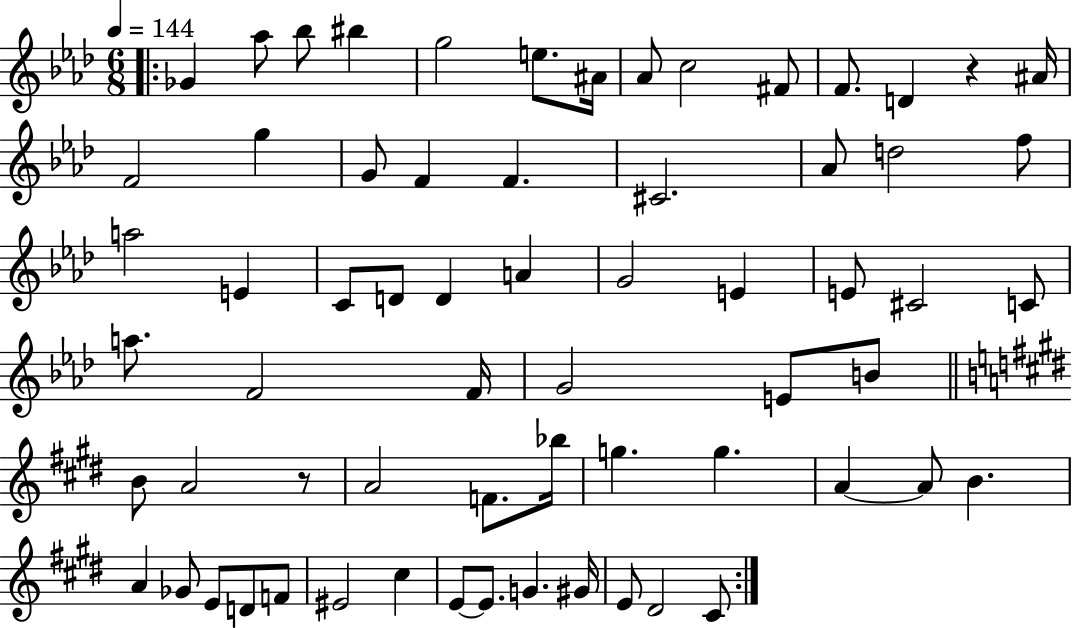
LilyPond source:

{
  \clef treble
  \numericTimeSignature
  \time 6/8
  \key aes \major
  \tempo 4 = 144
  \repeat volta 2 { \bar ".|:" ges'4 aes''8 bes''8 bis''4 | g''2 e''8. ais'16 | aes'8 c''2 fis'8 | f'8. d'4 r4 ais'16 | \break f'2 g''4 | g'8 f'4 f'4. | cis'2. | aes'8 d''2 f''8 | \break a''2 e'4 | c'8 d'8 d'4 a'4 | g'2 e'4 | e'8 cis'2 c'8 | \break a''8. f'2 f'16 | g'2 e'8 b'8 | \bar "||" \break \key e \major b'8 a'2 r8 | a'2 f'8. bes''16 | g''4. g''4. | a'4~ a'8 b'4. | \break a'4 ges'8 e'8 d'8 f'8 | eis'2 cis''4 | e'8~ e'8. g'4. gis'16 | e'8 dis'2 cis'8 | \break }
}